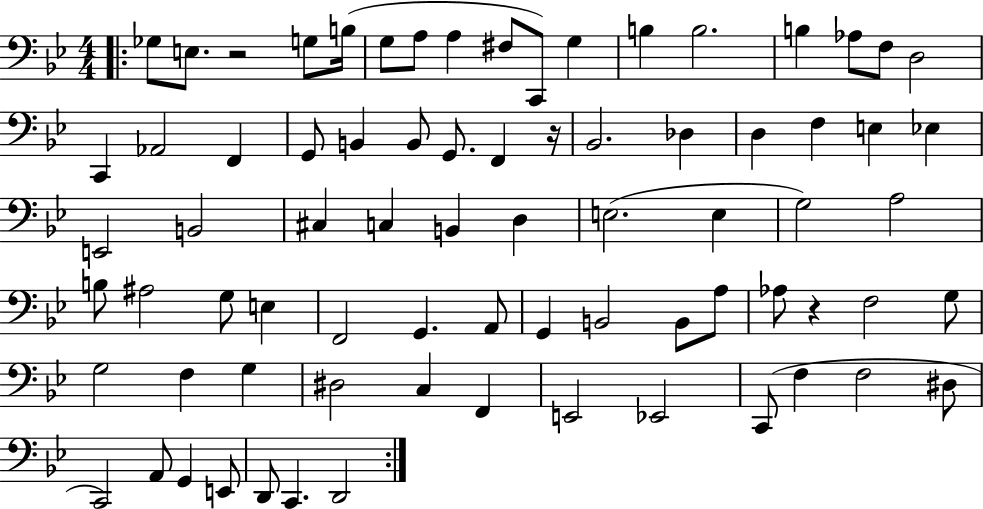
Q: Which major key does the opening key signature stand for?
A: Bb major